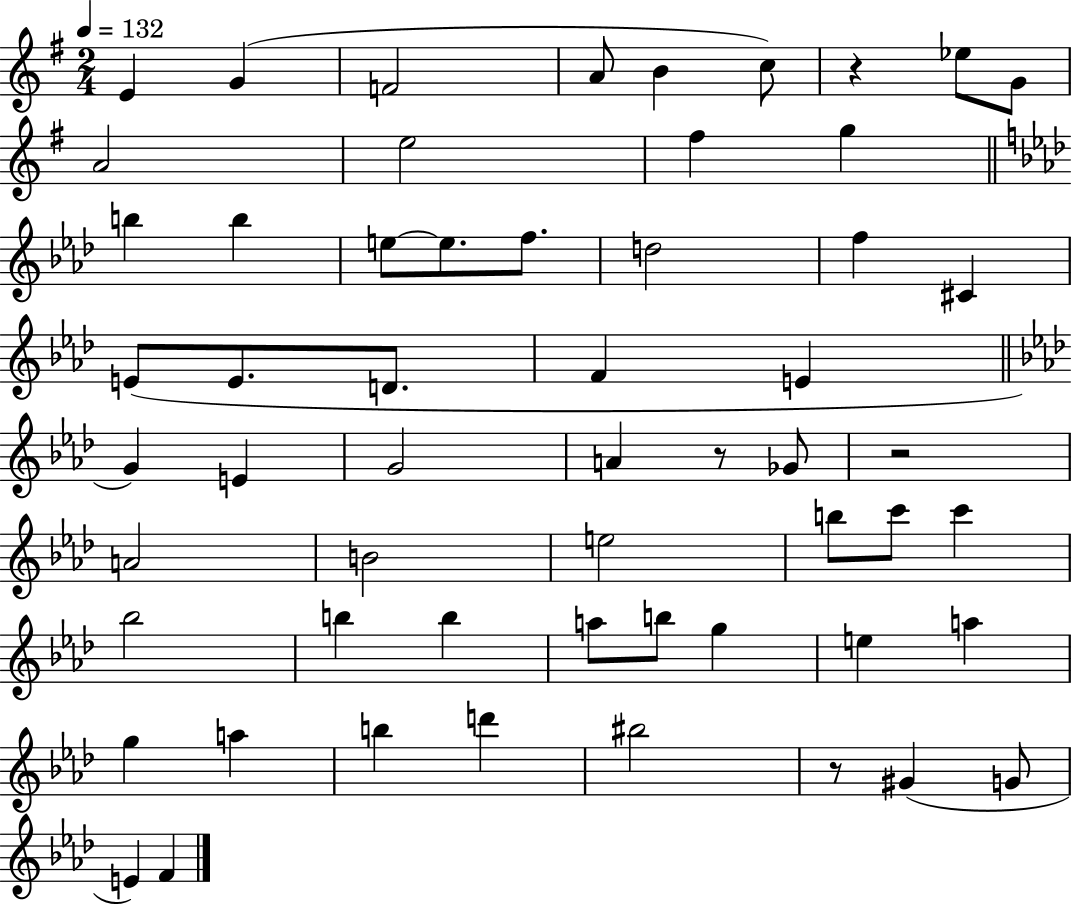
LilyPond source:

{
  \clef treble
  \numericTimeSignature
  \time 2/4
  \key g \major
  \tempo 4 = 132
  e'4 g'4( | f'2 | a'8 b'4 c''8) | r4 ees''8 g'8 | \break a'2 | e''2 | fis''4 g''4 | \bar "||" \break \key aes \major b''4 b''4 | e''8~ e''8. f''8. | d''2 | f''4 cis'4 | \break e'8( e'8. d'8. | f'4 e'4 | \bar "||" \break \key aes \major g'4) e'4 | g'2 | a'4 r8 ges'8 | r2 | \break a'2 | b'2 | e''2 | b''8 c'''8 c'''4 | \break bes''2 | b''4 b''4 | a''8 b''8 g''4 | e''4 a''4 | \break g''4 a''4 | b''4 d'''4 | bis''2 | r8 gis'4( g'8 | \break e'4) f'4 | \bar "|."
}